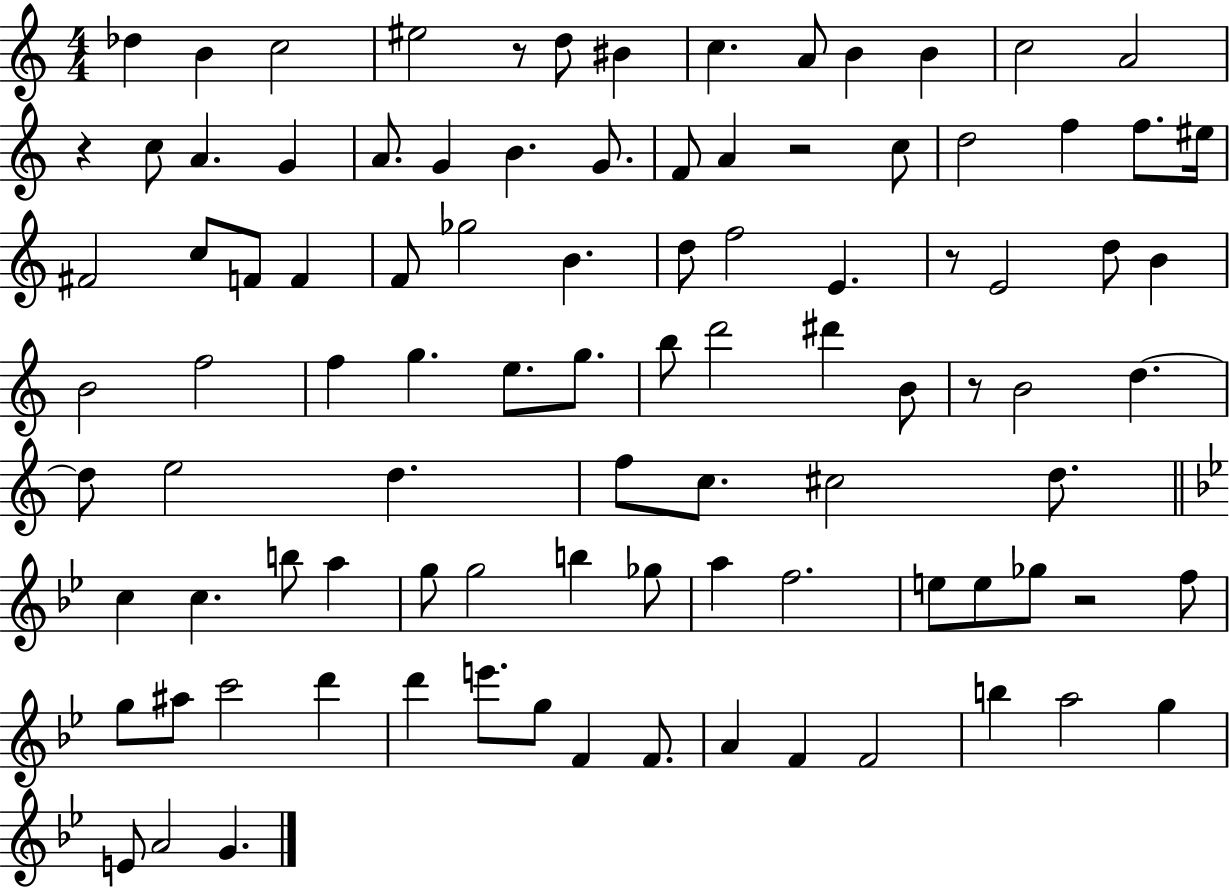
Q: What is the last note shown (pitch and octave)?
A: G4